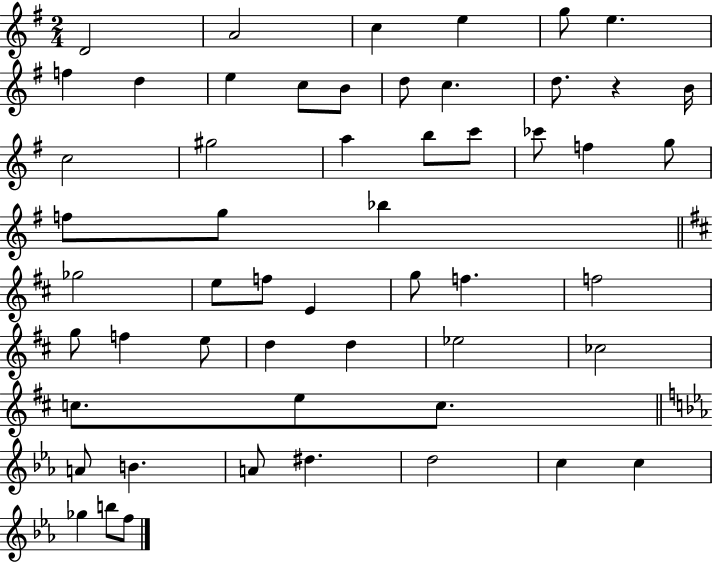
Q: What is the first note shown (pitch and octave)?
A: D4